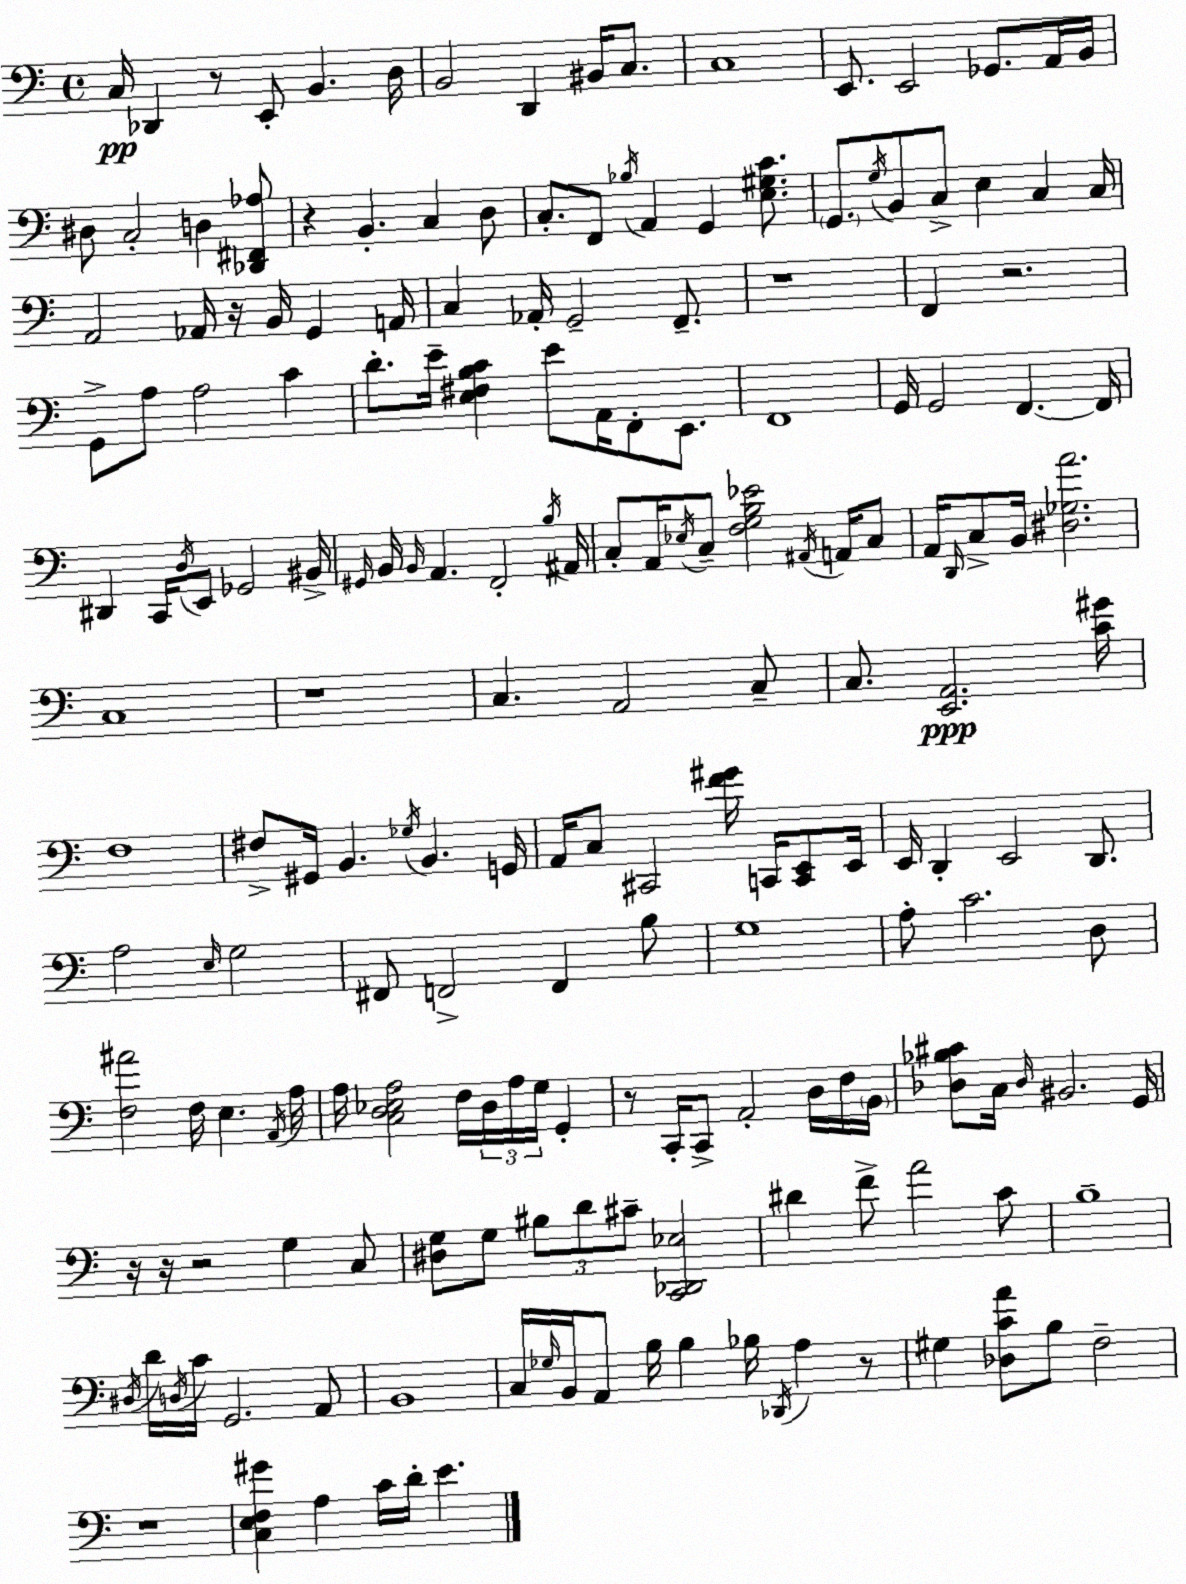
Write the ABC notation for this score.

X:1
T:
M:C
L:1/8
K:Am clef=bass
!pp!C,/2 _D,,2 z .E,, B,,3 =D,/2 | B,,4 D,,2 ^B,,/2 C,3/2 | C,8 | E,,3/2 E,,4 _G,,3/2 A,,/2 B,,/2 |
^D, .C,4 =D,2 [_D,,^F,,_A,] | z2 .B,,3 C,2 D, | .C,3/2 F,, {/_B,/2} A,,2 G,,2 [E,^G,C]3/2 | G,,3/2 {/G,/2} B,, !accent!C, E,2 C,2 C,/2 |
A,,4 _A,,/2 z/2 B,,/2 G,,2 =A,,/2 | C,2 ._A,,/2 !tenuto!G,,4 !tenuto!F,,3/2 | z8 | F,,2 z6 |
!accent!G,, A, A,4 C2 | .D3/2 !tenuto!E/2 [E,^F,B,C]2 E A,,/2 .=F,, E,,3/2 | F,,8 | G,,/2 G,,4 F,,3- F,,/2 |
^D,,2 C,,/2 {/=D,/2} E,, _G,,4 !accent!^B,,/2 | {^G,,/2} B,,/2 {B,,/2} A,,3 .F,,4 {/B,/2} ^A,,/2 | .C, A,,/2 {/_E,/2} !tenuto!C, [F,G,B,_E]4 {/^A,,/2} =A,,/2 C, | A,,/2 {D,,/2} !accent!C, B,,/2 [^D,_G,A]6 |
C,8 | z8 | C,3 A,,4 !tenuto!C, | C,3/2 !ppp![E,,A,,]6 [C^G]/2 |
F,8 | !accent!^F, ^G,,/2 B,,3 {/_G,/2} B,,3 =G,,/2 | A,,/2 C, ^C,,4 [F^G]/2 =C,,/2 [=C,,E,,] E,,/2 | E,,/2 .D,,2 E,,4 D,,3/2 |
A,4 {E,/2} G,4 | ^F,, !accent!=F,,4 =F,,2 B, | G,8 | .A, C6 D, |
[F,^A]4 F,/2 E,3 {/=A,,/2} =A,/2 | A,/2 [C,D,_E,A,]4 F,/2 (3D,/2 A,/2 G,/2 .G,,2 | z .C,,/2 !accent!C,, .A,,4 D,/2 F,/2 B,,/2 | [_D,_B,^C] =C,/2 {_D,/2} ^B,,6 G,,/2 |
z/2 z/2 z4 G,2 C, | [^D,G,] G, (3^B, =D !tenuto!^C [=C,,_D,,_E,]4 | ^D2 !accent!F A4 C | !tenuto!B,8 |
{/^D,/2} =D/2 {/=D,/2} C/2 G,,6 A,, | B,,8 | C,/2 {_G,/2} B,,/2 A,, B,/2 B,2 _B,/2 {/_D,,/2} A,2 z | ^G,2 [_D,CA] B, !tenuto!F,4 |
z8 | [C,E,F,^G]2 A,2 C/2 .D/2 E3 |]